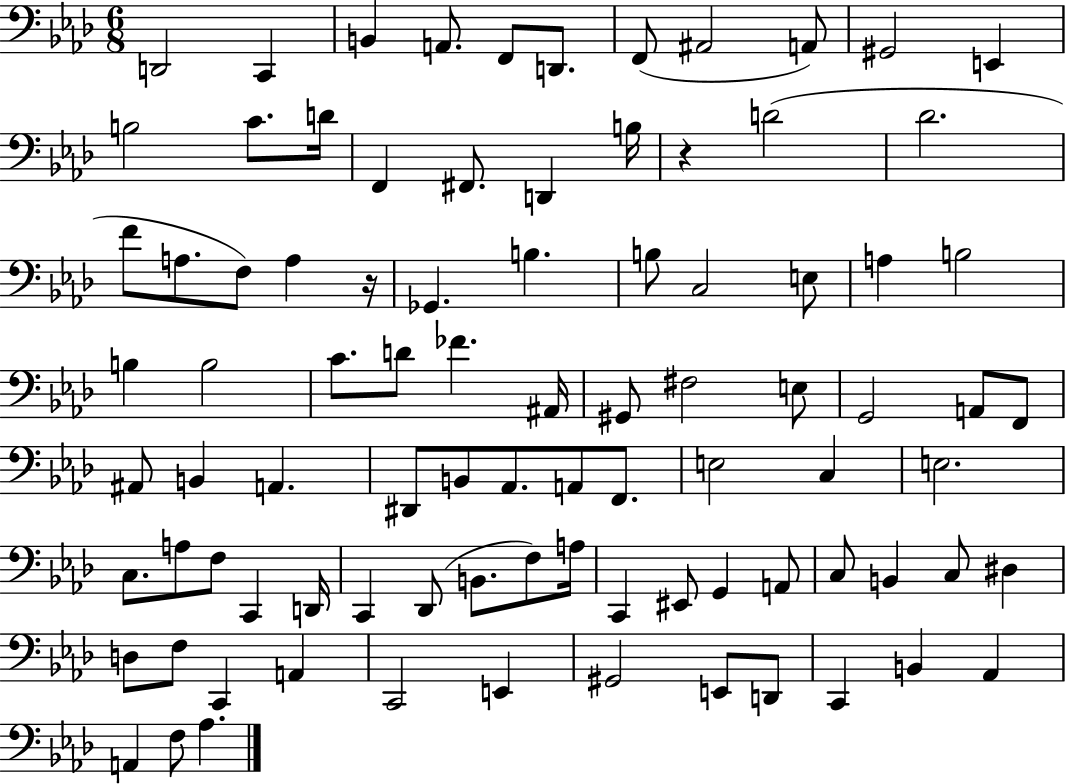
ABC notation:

X:1
T:
M:6/8
L:1/8
K:Ab clef=bass
=D,,4 C,,2 | =B,,2 =A,,3/2 F,, =D,,3/2 | (F,, ^A,,4 =A,,) | ^G,,4 =E,,2 |
=B,4 C3/2 =D/2 | F,,2 ^F,,3/2 =D,,2 =B,/2 | z2 (=D4 | D6 |
F =A,3/2 F,) =A,2 z/2 | _G,,3 =B,3 | =B, C,4 =E, | =A,2 =B,4 |
=B,2 =B,4 | C3/2 =D _F3 ^A,,/2 | ^G,, ^F,4 =E, | G,,4 =A,, F,, |
^A,, =B,,2 =A,,3 | ^D,, =B,, A,,3/2 =A,, F,,3/2 | =E,4 C,2 | =E,6 |
C,3/2 =A, F, C,,2 =D,,/2 | C,,2 (D,, =B,,3/2 F,) =A,/2 | C,,2 ^E,, G,,2 =A,, | C, =B,,2 C, ^D,2 |
=D, F, C,,2 =A,,2 | C,,4 =E,,2 | ^G,,4 =E,, =D,, | C,,2 =B,,2 A,,2 |
=A,,2 F, _A,3 |]